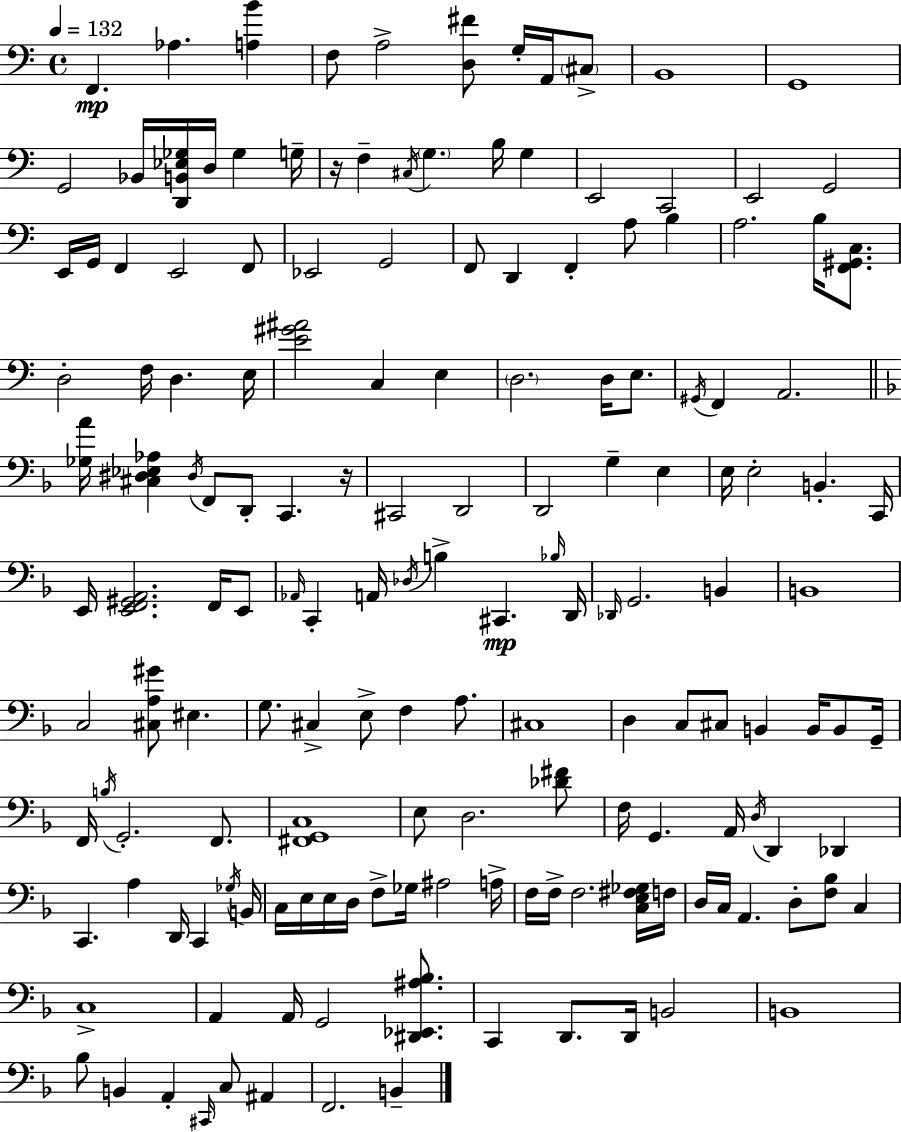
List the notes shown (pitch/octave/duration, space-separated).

F2/q. Ab3/q. [A3,B4]/q F3/e A3/h [D3,F#4]/e G3/s A2/s C#3/e B2/w G2/w G2/h Bb2/s [D2,B2,Eb3,Gb3]/s D3/s Gb3/q G3/s R/s F3/q {C#3/s} G3/q. B3/s G3/q E2/h C2/h E2/h G2/h E2/s G2/s F2/q E2/h F2/e Eb2/h G2/h F2/e D2/q F2/q A3/e B3/q A3/h. B3/s [F2,G#2,C3]/e. D3/h F3/s D3/q. E3/s [E4,G#4,A#4]/h C3/q E3/q D3/h. D3/s E3/e. {G#2/s} F2/q A2/h. [Gb3,A4]/s [C#3,D#3,Eb3,Ab3]/q {D#3/s} F2/e D2/e C2/q. R/s C#2/h D2/h D2/h G3/q E3/q E3/s E3/h B2/q. C2/s E2/s [E2,F2,G#2,A2]/h. F2/s E2/e {Ab2/s} C2/q A2/s {Db3/s} B3/q C#2/q. {Bb3/s} D2/s {Db2/s} G2/h. B2/q B2/w C3/h [C#3,A3,G#4]/e E#3/q. G3/e. C#3/q E3/e F3/q A3/e. C#3/w D3/q C3/e C#3/e B2/q B2/s B2/e G2/s F2/s {B3/s} G2/h. F2/e. [F#2,G2,C3]/w E3/e D3/h. [Db4,F#4]/e F3/s G2/q. A2/s {D3/s} D2/q Db2/q C2/q. A3/q D2/s C2/q {Gb3/s} B2/s C3/s E3/s E3/s D3/s F3/e Gb3/s A#3/h A3/s F3/s F3/s F3/h. [C3,E3,F#3,Gb3]/s F3/s D3/s C3/s A2/q. D3/e [F3,Bb3]/e C3/q C3/w A2/q A2/s G2/h [D#2,Eb2,A#3,Bb3]/e. C2/q D2/e. D2/s B2/h B2/w Bb3/e B2/q A2/q {C#2/s} C3/e A#2/q F2/h. B2/q